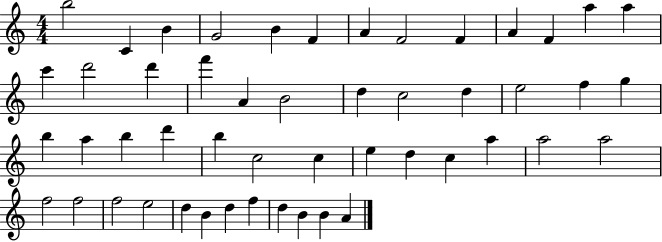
B5/h C4/q B4/q G4/h B4/q F4/q A4/q F4/h F4/q A4/q F4/q A5/q A5/q C6/q D6/h D6/q F6/q A4/q B4/h D5/q C5/h D5/q E5/h F5/q G5/q B5/q A5/q B5/q D6/q B5/q C5/h C5/q E5/q D5/q C5/q A5/q A5/h A5/h F5/h F5/h F5/h E5/h D5/q B4/q D5/q F5/q D5/q B4/q B4/q A4/q